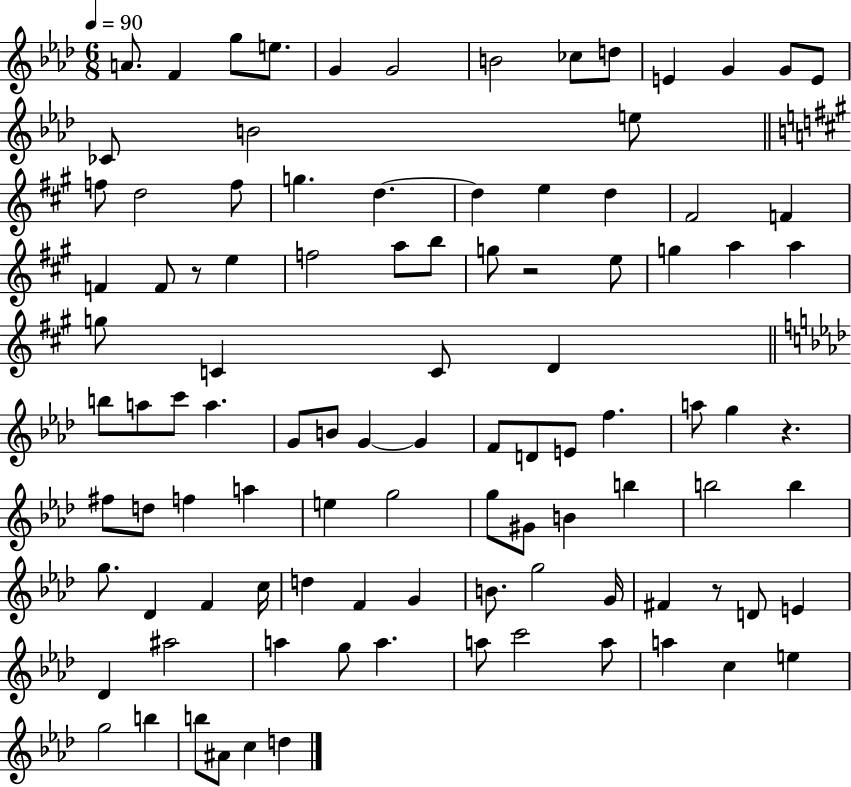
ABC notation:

X:1
T:
M:6/8
L:1/8
Q:1/4=90
K:Ab
=A3/2 F2 g =e3/2 | G2 G4 | =B4 _c =d | =E2 G2 G =E |
_C =B4 =e ||
K:A
=f d4 =f | =g3 d3- | d2 e2 d2 | F4 =F2 |
=F2 =F z e2 | =f4 a b | =g z4 e | =g2 a2 a2 |
=g =C2 =C D2 ||
K:Ab
=b =a c' =a3 | G =B G2- G2 | F =D =E f3 | =a g2 z3 |
^f =d =f2 =a2 | =e2 g4 | g ^G =B2 =b2 | =b4 =b2 |
g3/2 D2 F2 c/2 | =d2 F2 G2 | =B3/2 g4 G/2 | ^F2 z =D =E2 |
D2 ^a4 | =a2 g =a3 | =a c'4 =a | =a2 c2 =e2 |
g4 =b2 | =b ^A c2 =d2 |]